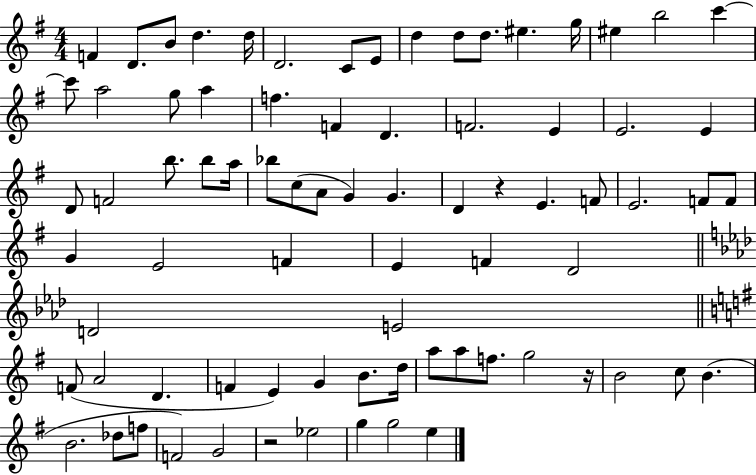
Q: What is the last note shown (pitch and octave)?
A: E5